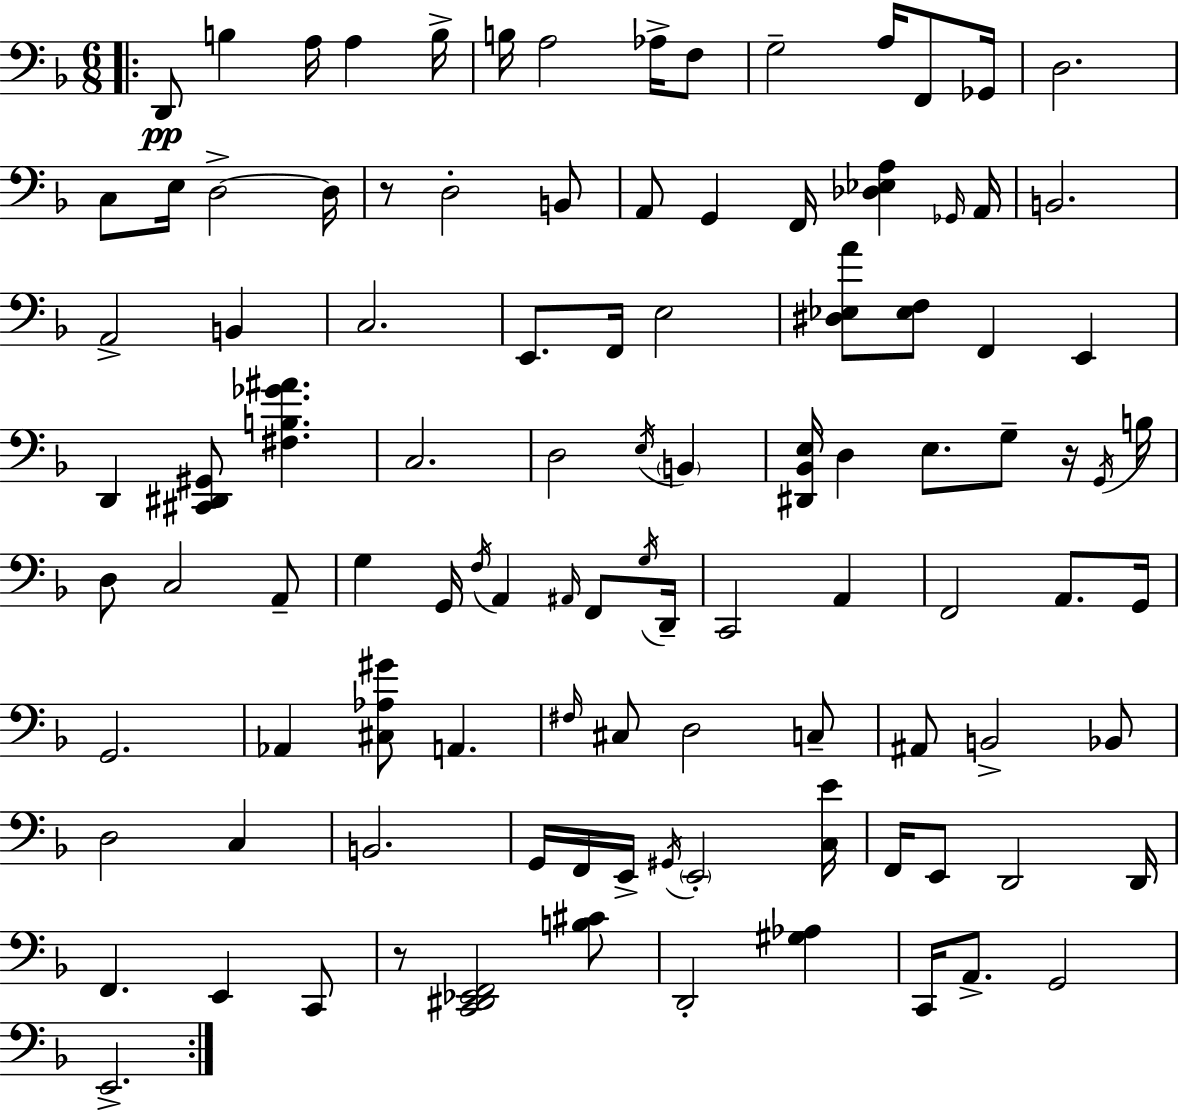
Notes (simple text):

D2/e B3/q A3/s A3/q B3/s B3/s A3/h Ab3/s F3/e G3/h A3/s F2/e Gb2/s D3/h. C3/e E3/s D3/h D3/s R/e D3/h B2/e A2/e G2/q F2/s [Db3,Eb3,A3]/q {Gb2/s} A2/s B2/h. A2/h B2/q C3/h. E2/e. F2/s E3/h [D#3,Eb3,A4]/e [Eb3,F3]/e F2/q E2/q D2/q [C#2,D#2,G#2]/e [F#3,B3,Gb4,A#4]/q. C3/h. D3/h {E3/s} B2/q [D#2,Bb2,E3]/s D3/q E3/e. G3/e R/s {G2/s} B3/s D3/e C3/h A2/e G3/q G2/s {F3/s} A2/q {A#2/s} F2/e {G3/s} D2/s C2/h A2/q F2/h A2/e. G2/s G2/h. Ab2/q [C#3,Ab3,G#4]/e A2/q. {F#3/s} C#3/e D3/h C3/e A#2/e B2/h Bb2/e D3/h C3/q B2/h. G2/s F2/s E2/s {G#2/s} E2/h [C3,E4]/s F2/s E2/e D2/h D2/s F2/q. E2/q C2/e R/e [C2,D#2,Eb2,F2]/h [B3,C#4]/e D2/h [G#3,Ab3]/q C2/s A2/e. G2/h E2/h.